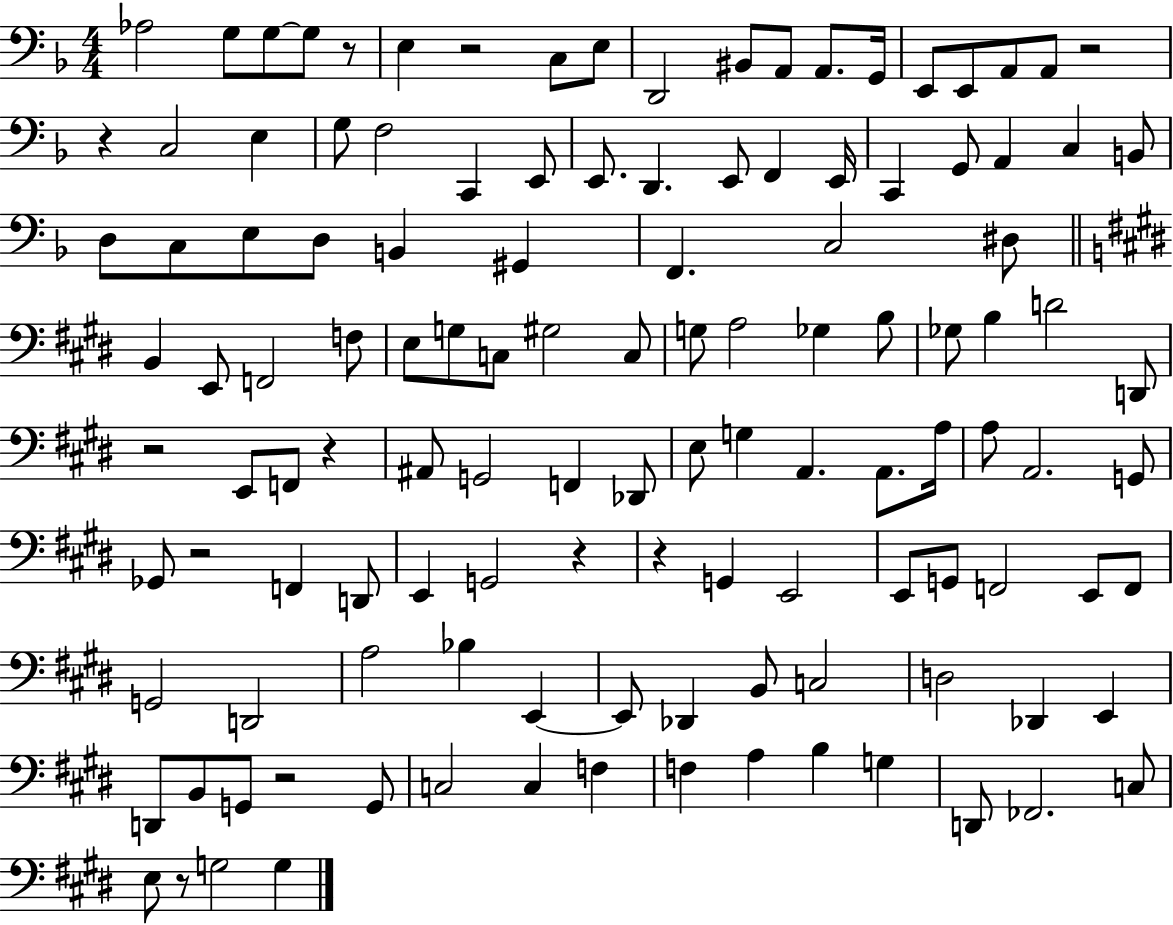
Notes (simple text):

Ab3/h G3/e G3/e G3/e R/e E3/q R/h C3/e E3/e D2/h B#2/e A2/e A2/e. G2/s E2/e E2/e A2/e A2/e R/h R/q C3/h E3/q G3/e F3/h C2/q E2/e E2/e. D2/q. E2/e F2/q E2/s C2/q G2/e A2/q C3/q B2/e D3/e C3/e E3/e D3/e B2/q G#2/q F2/q. C3/h D#3/e B2/q E2/e F2/h F3/e E3/e G3/e C3/e G#3/h C3/e G3/e A3/h Gb3/q B3/e Gb3/e B3/q D4/h D2/e R/h E2/e F2/e R/q A#2/e G2/h F2/q Db2/e E3/e G3/q A2/q. A2/e. A3/s A3/e A2/h. G2/e Gb2/e R/h F2/q D2/e E2/q G2/h R/q R/q G2/q E2/h E2/e G2/e F2/h E2/e F2/e G2/h D2/h A3/h Bb3/q E2/q E2/e Db2/q B2/e C3/h D3/h Db2/q E2/q D2/e B2/e G2/e R/h G2/e C3/h C3/q F3/q F3/q A3/q B3/q G3/q D2/e Fb2/h. C3/e E3/e R/e G3/h G3/q